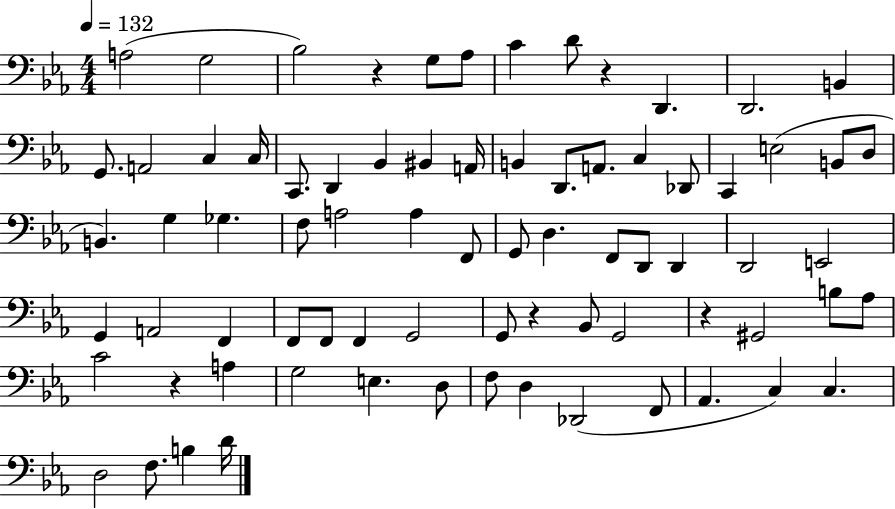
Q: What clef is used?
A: bass